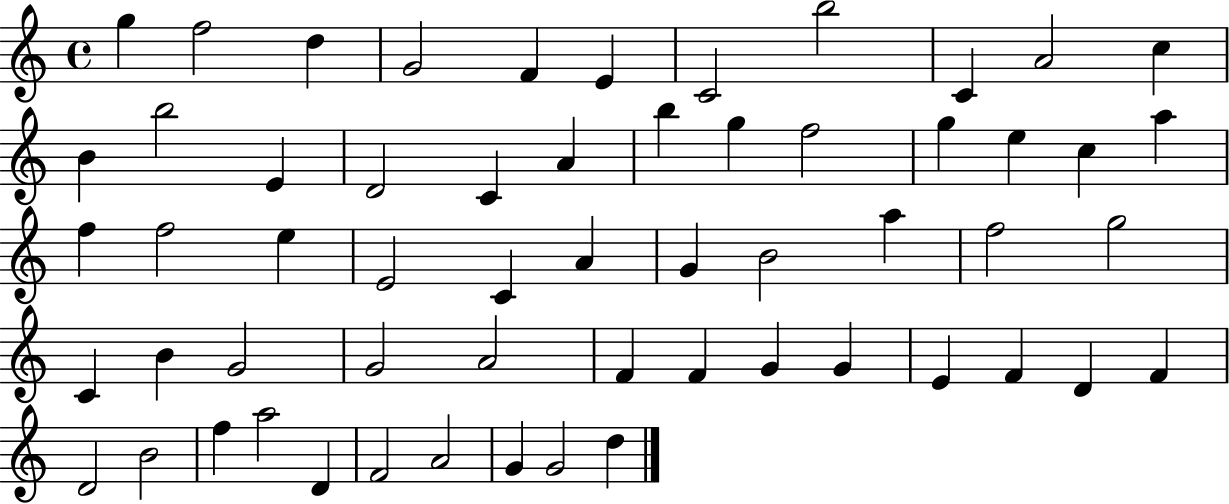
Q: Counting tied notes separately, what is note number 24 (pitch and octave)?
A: A5